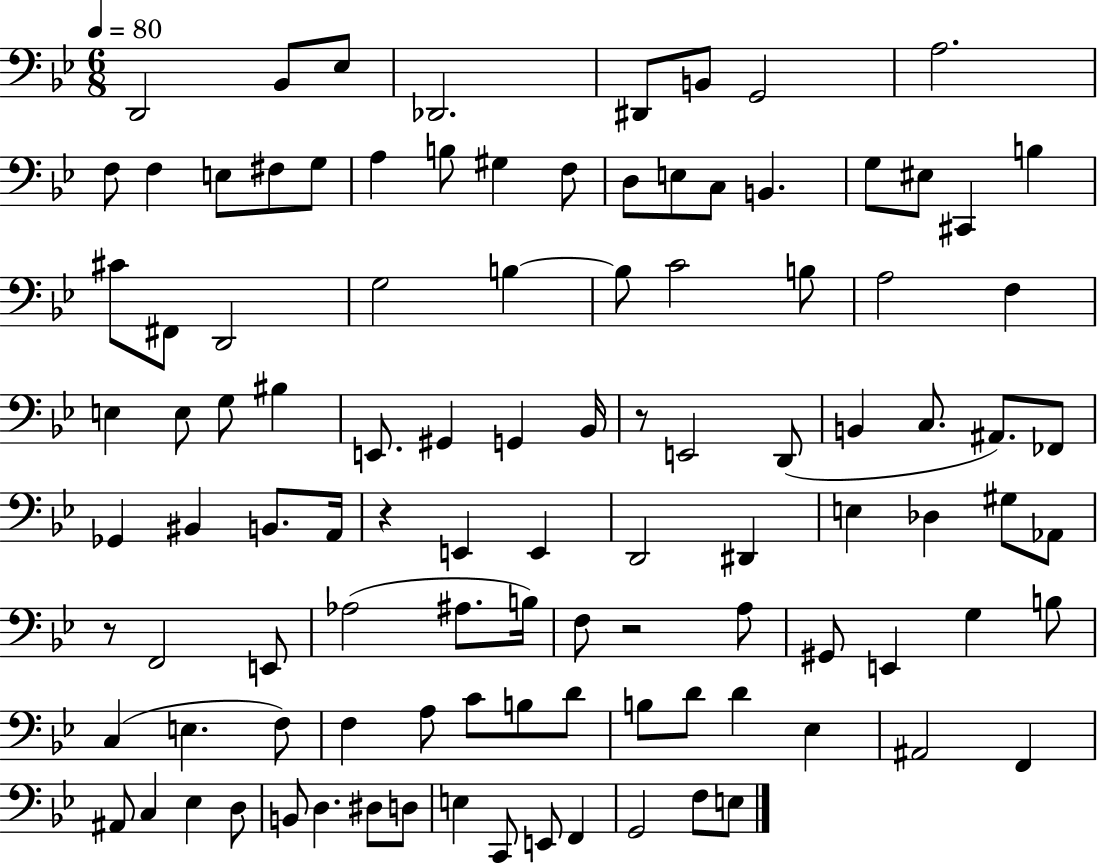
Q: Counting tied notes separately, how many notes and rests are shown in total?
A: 105